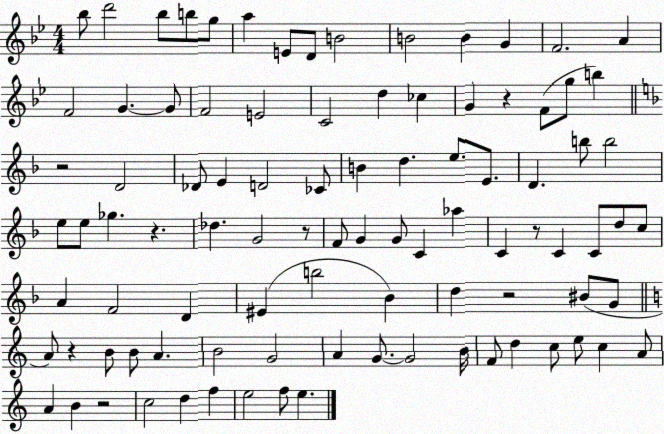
X:1
T:
M:4/4
L:1/8
K:Bb
b d'4 b =b g | a2 =E D =B4 | =B4 =B2 G2 | F6 A2 |
F4 G3- G | F4 =E4 | C4 d2 _c2 | G2 z2 (F g =b2) ||
K:F
z4 D4 | _D E2 =D4 _C | =B2 d3 e3/2 E3/2 | D3 =b =b4 |
e e _g3 z3 | _d3 G4 z | F G2 G C2 _a2 | C2 z C2 C d c |
A2 F4 D2 | (^E2 =b4 _B2) | d2 z4 (^B G ||
K:Am
A) z2 B B A3 | B4 G4 | A2 G3/2- G4 B/2 | F d2 c e c2 A |
A2 B2 z4 | c4 d2 f2 | e4 f e3 |]